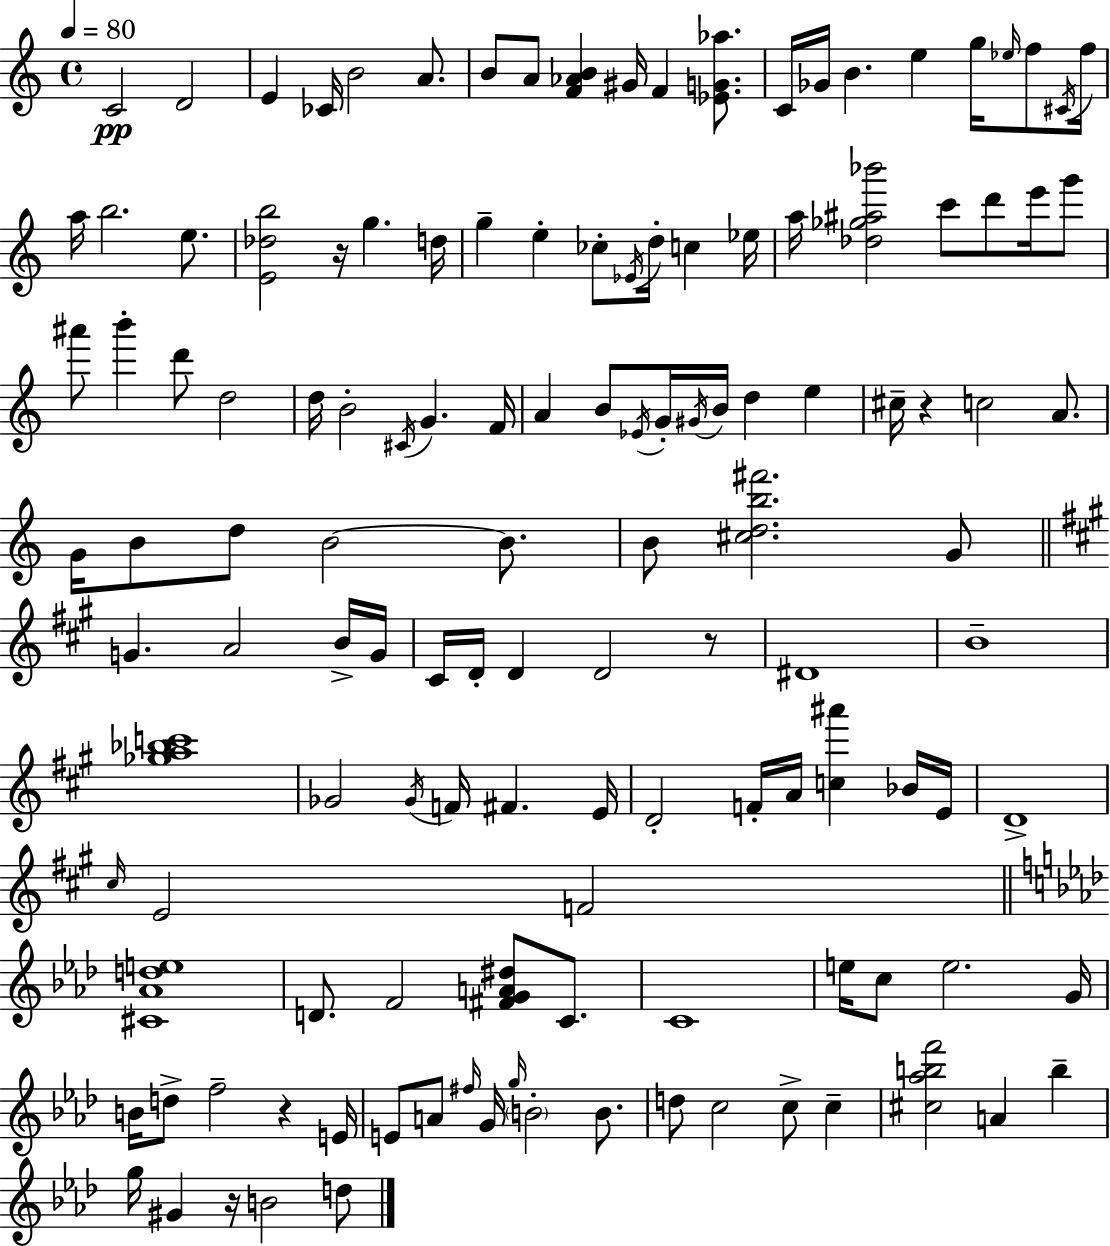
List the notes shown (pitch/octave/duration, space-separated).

C4/h D4/h E4/q Cb4/s B4/h A4/e. B4/e A4/e [F4,Ab4,B4]/q G#4/s F4/q [Eb4,G4,Ab5]/e. C4/s Gb4/s B4/q. E5/q G5/s {Eb5/s} F5/e {C#4/s} F5/s A5/s B5/h. E5/e. [E4,Db5,B5]/h R/s G5/q. D5/s G5/q E5/q Cb5/e {Eb4/s} D5/s C5/q Eb5/s A5/s [Db5,Gb5,A#5,Bb6]/h C6/e D6/e E6/s G6/e A#6/e B6/q D6/e D5/h D5/s B4/h {C#4/s} G4/q. F4/s A4/q B4/e {Eb4/s} G4/s {G#4/s} B4/s D5/q E5/q C#5/s R/q C5/h A4/e. G4/s B4/e D5/e B4/h B4/e. B4/e [C#5,D5,B5,F#6]/h. G4/e G4/q. A4/h B4/s G4/s C#4/s D4/s D4/q D4/h R/e D#4/w B4/w [Gb5,A5,Bb5,C6]/w Gb4/h {Gb4/s} F4/s F#4/q. E4/s D4/h F4/s A4/s [C5,A#6]/q Bb4/s E4/s D4/w {C#5/s} E4/h F4/h [C#4,Ab4,D5,E5]/w D4/e. F4/h [F#4,G4,A4,D#5]/e C4/e. C4/w E5/s C5/e E5/h. G4/s B4/s D5/e F5/h R/q E4/s E4/e A4/e {F#5/s} G4/s {G5/s} B4/h B4/e. D5/e C5/h C5/e C5/q [C#5,Ab5,B5,F6]/h A4/q B5/q G5/s G#4/q R/s B4/h D5/e